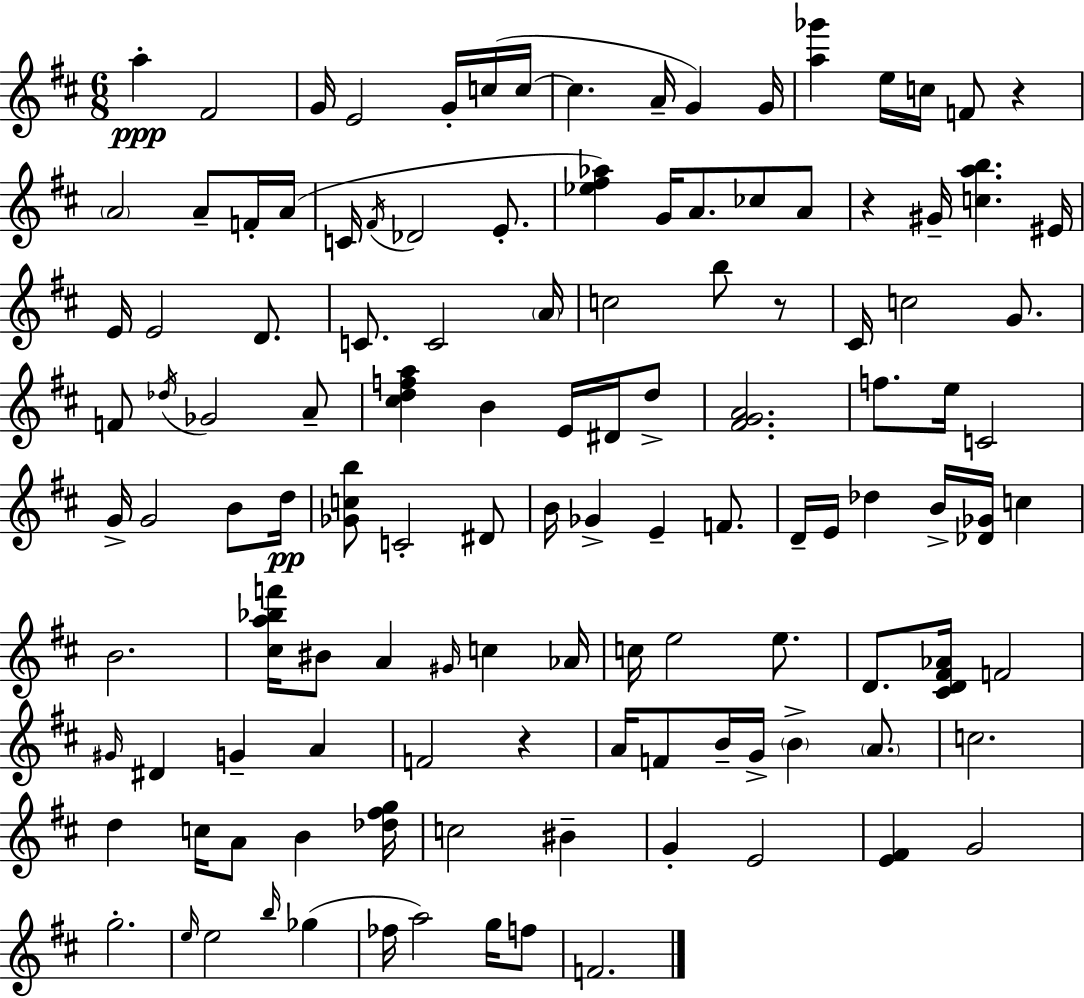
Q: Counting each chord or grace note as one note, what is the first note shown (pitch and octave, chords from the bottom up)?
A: A5